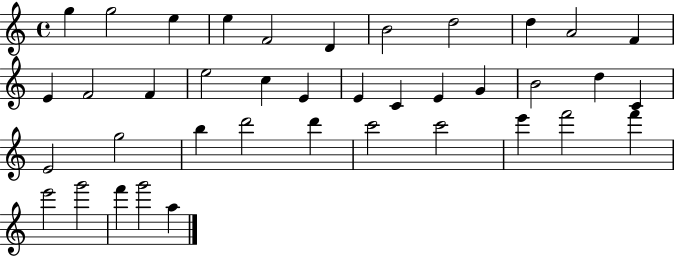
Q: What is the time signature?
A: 4/4